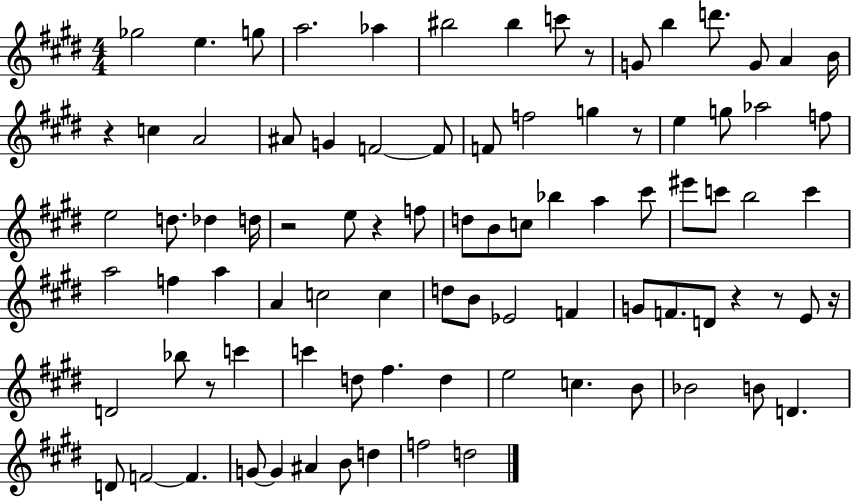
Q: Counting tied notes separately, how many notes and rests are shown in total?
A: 89